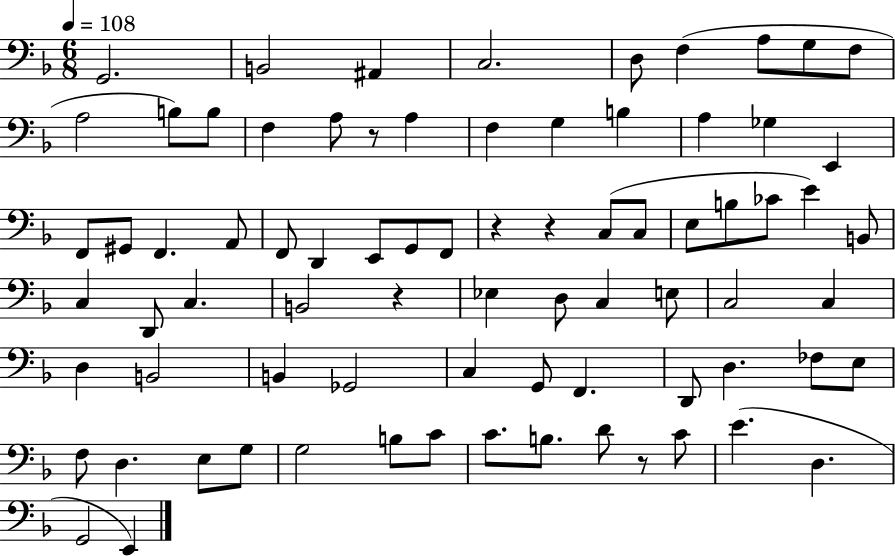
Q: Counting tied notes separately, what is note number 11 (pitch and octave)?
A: B3